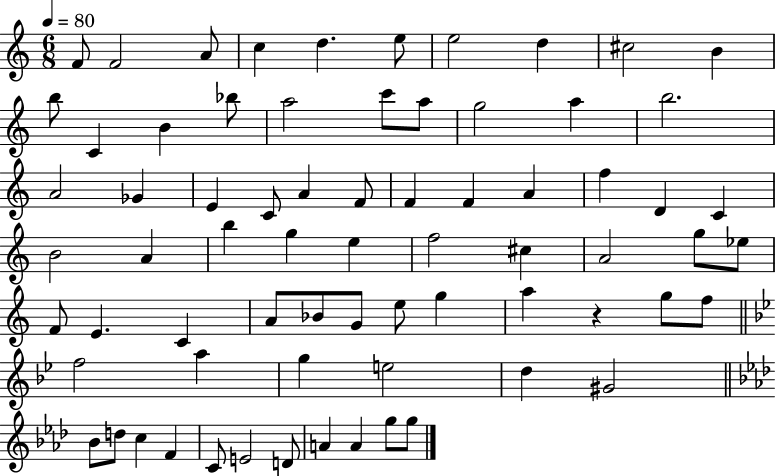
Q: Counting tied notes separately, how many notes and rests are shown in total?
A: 71